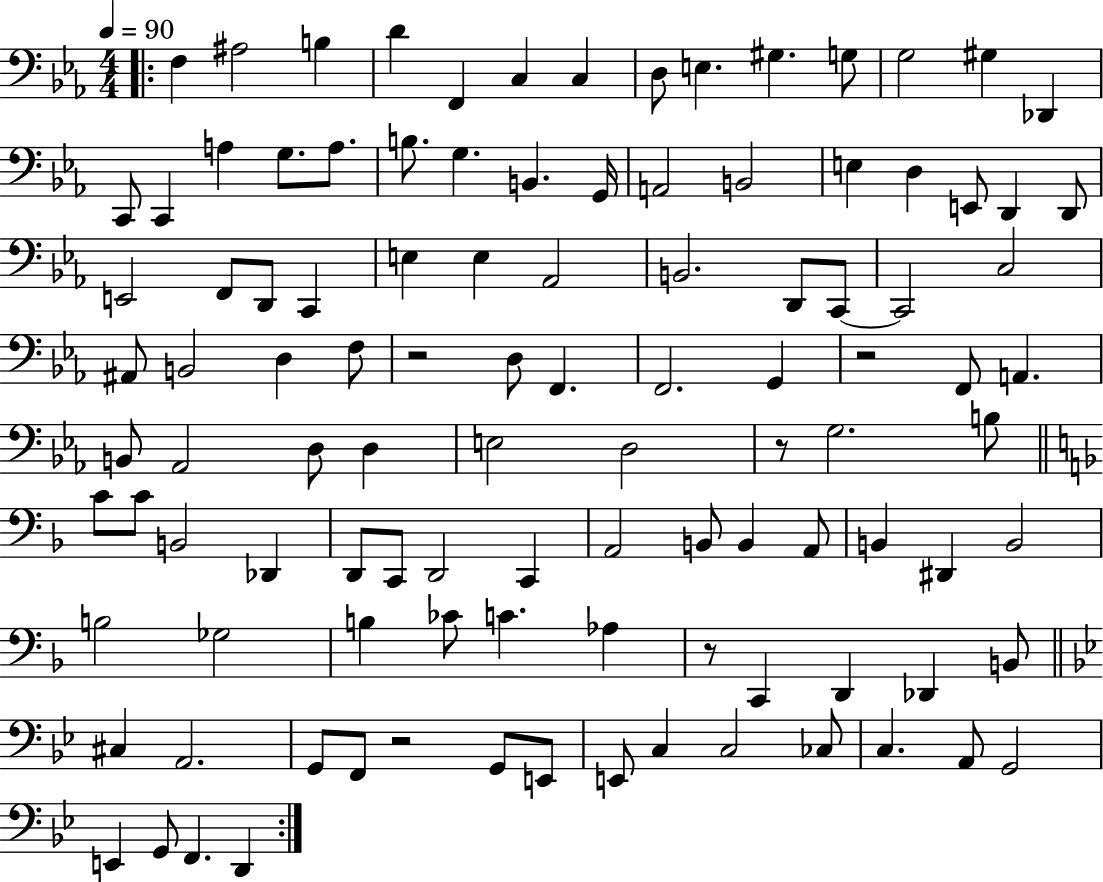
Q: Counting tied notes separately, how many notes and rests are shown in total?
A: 107